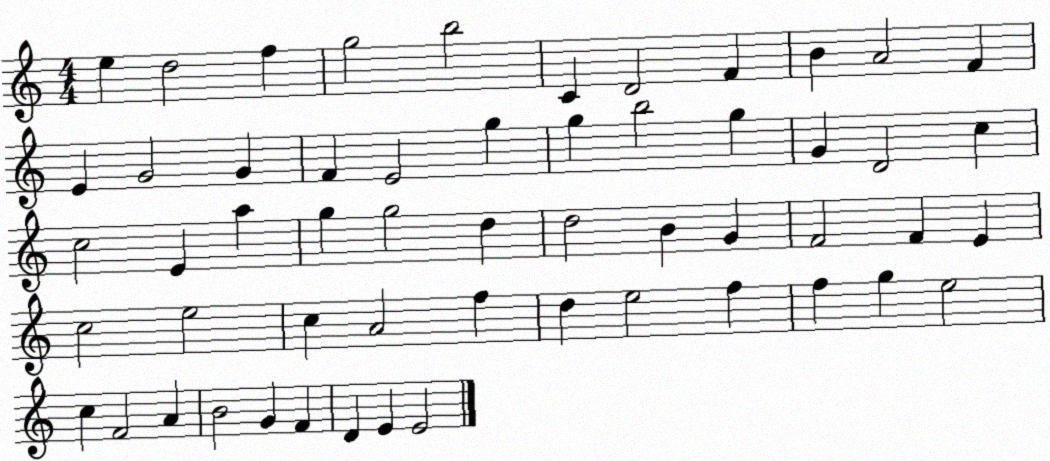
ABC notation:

X:1
T:
M:4/4
L:1/8
K:C
e2 d4 f2 | g4 b4 | C2 D4 F2 | B2 A4 F2 |
E2 G4 G2 | F2 E4 g2 | g2 b4 g2 | G2 D4 c2 |
c4 E2 a2 | g2 g4 d2 | d4 B2 G2 | F4 F2 E2 |
c4 e4 | c2 A4 f2 | d2 e4 f2 | f2 g2 e4 |
c2 F4 A2 | B4 G2 F2 | D2 E2 E4 |]